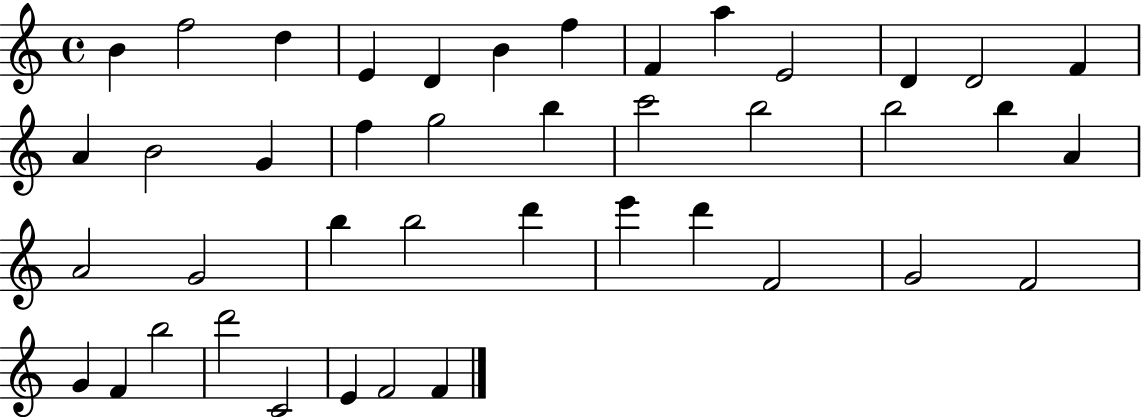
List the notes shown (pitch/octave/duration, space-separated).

B4/q F5/h D5/q E4/q D4/q B4/q F5/q F4/q A5/q E4/h D4/q D4/h F4/q A4/q B4/h G4/q F5/q G5/h B5/q C6/h B5/h B5/h B5/q A4/q A4/h G4/h B5/q B5/h D6/q E6/q D6/q F4/h G4/h F4/h G4/q F4/q B5/h D6/h C4/h E4/q F4/h F4/q